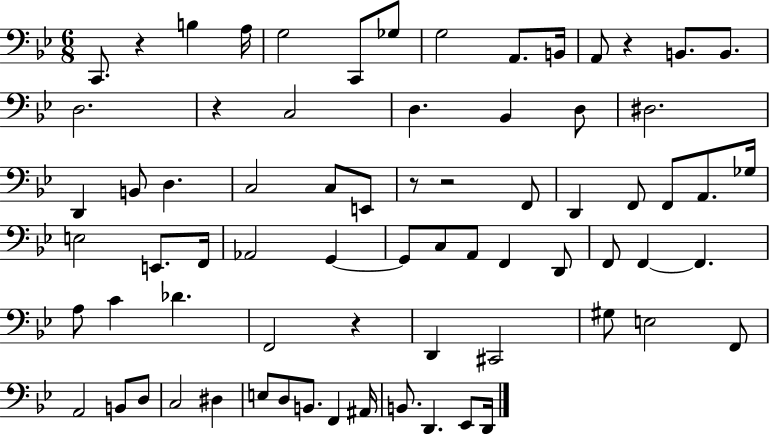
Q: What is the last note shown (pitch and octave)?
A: D2